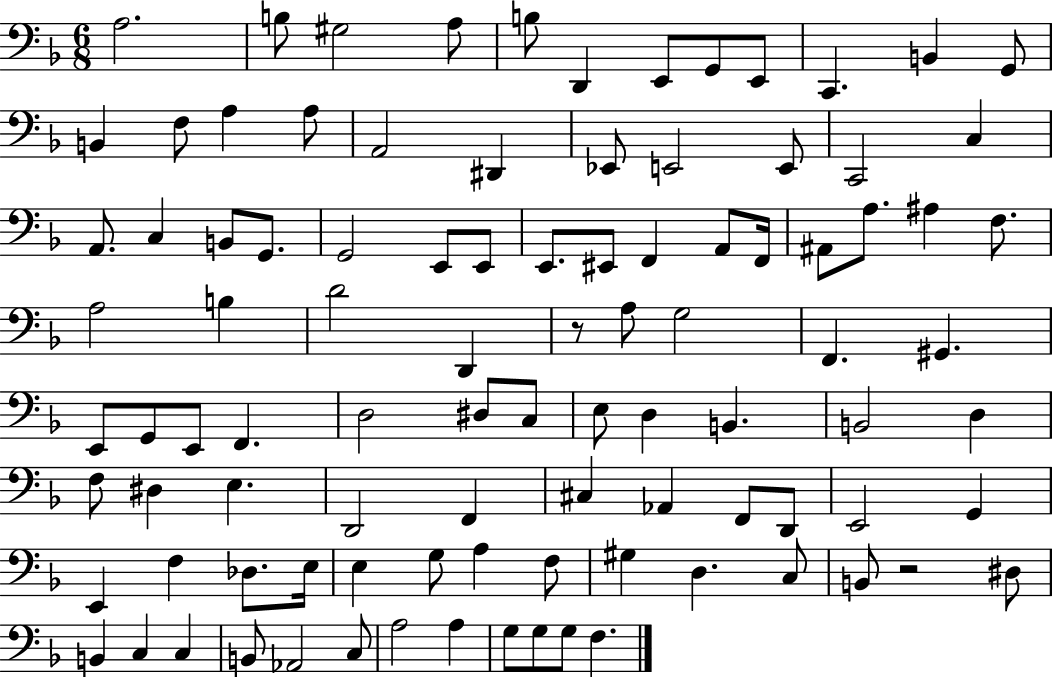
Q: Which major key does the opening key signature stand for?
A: F major